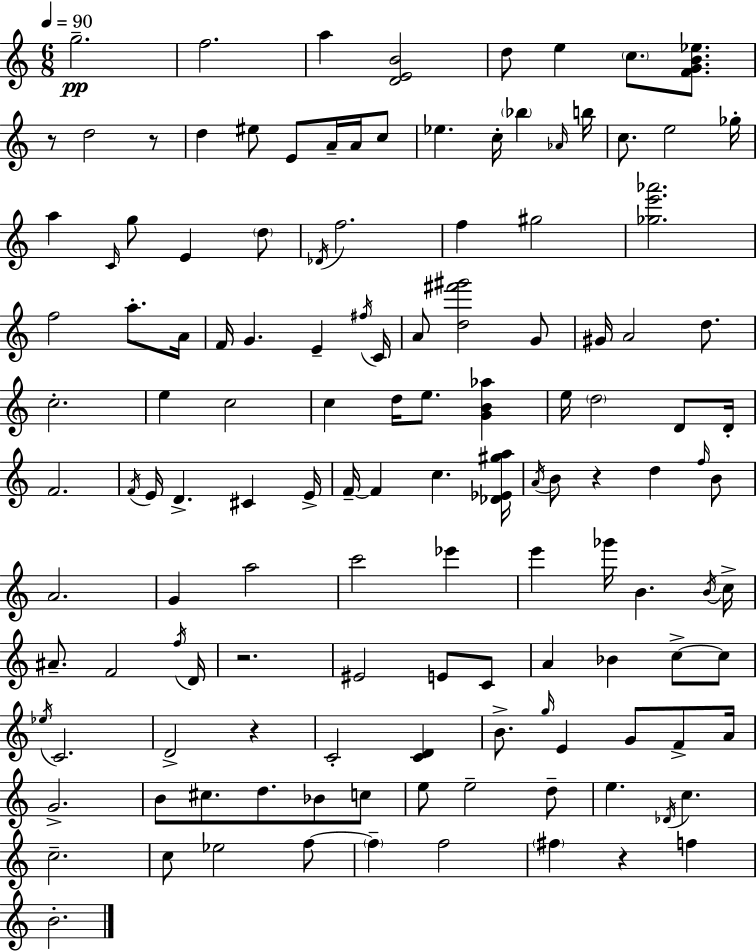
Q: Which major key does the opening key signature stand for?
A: C major